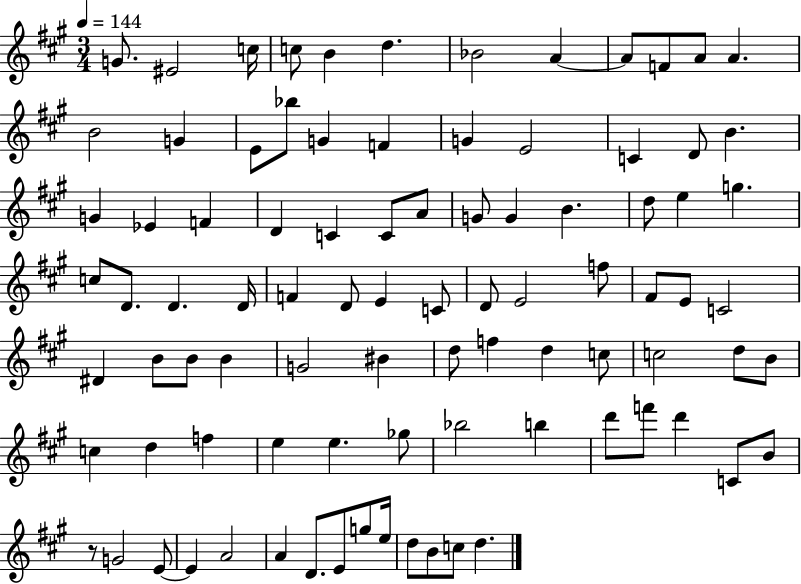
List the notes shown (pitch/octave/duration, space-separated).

G4/e. E#4/h C5/s C5/e B4/q D5/q. Bb4/h A4/q A4/e F4/e A4/e A4/q. B4/h G4/q E4/e Bb5/e G4/q F4/q G4/q E4/h C4/q D4/e B4/q. G4/q Eb4/q F4/q D4/q C4/q C4/e A4/e G4/e G4/q B4/q. D5/e E5/q G5/q. C5/e D4/e. D4/q. D4/s F4/q D4/e E4/q C4/e D4/e E4/h F5/e F#4/e E4/e C4/h D#4/q B4/e B4/e B4/q G4/h B#4/q D5/e F5/q D5/q C5/e C5/h D5/e B4/e C5/q D5/q F5/q E5/q E5/q. Gb5/e Bb5/h B5/q D6/e F6/e D6/q C4/e B4/e R/e G4/h E4/e E4/q A4/h A4/q D4/e. E4/e G5/e E5/s D5/e B4/e C5/e D5/q.